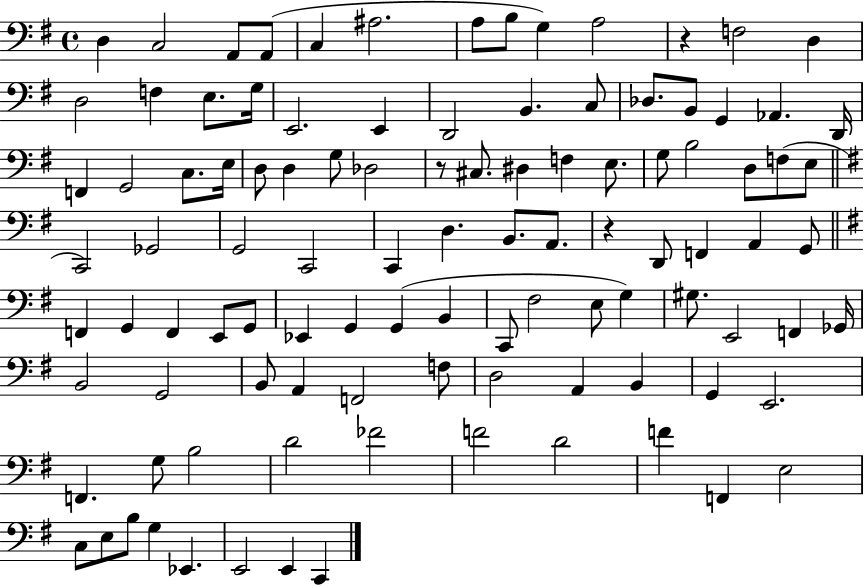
{
  \clef bass
  \time 4/4
  \defaultTimeSignature
  \key g \major
  d4 c2 a,8 a,8( | c4 ais2. | a8 b8 g4) a2 | r4 f2 d4 | \break d2 f4 e8. g16 | e,2. e,4 | d,2 b,4. c8 | des8. b,8 g,4 aes,4. d,16 | \break f,4 g,2 c8. e16 | d8 d4 g8 des2 | r8 cis8. dis4 f4 e8. | g8 b2 d8 f8( e8 | \break \bar "||" \break \key g \major c,2) ges,2 | g,2 c,2 | c,4 d4. b,8. a,8. | r4 d,8 f,4 a,4 g,8 | \break \bar "||" \break \key g \major f,4 g,4 f,4 e,8 g,8 | ees,4 g,4 g,4( b,4 | c,8 fis2 e8 g4) | gis8. e,2 f,4 ges,16 | \break b,2 g,2 | b,8 a,4 f,2 f8 | d2 a,4 b,4 | g,4 e,2. | \break f,4. g8 b2 | d'2 fes'2 | f'2 d'2 | f'4 f,4 e2 | \break c8 e8 b8 g4 ees,4. | e,2 e,4 c,4 | \bar "|."
}